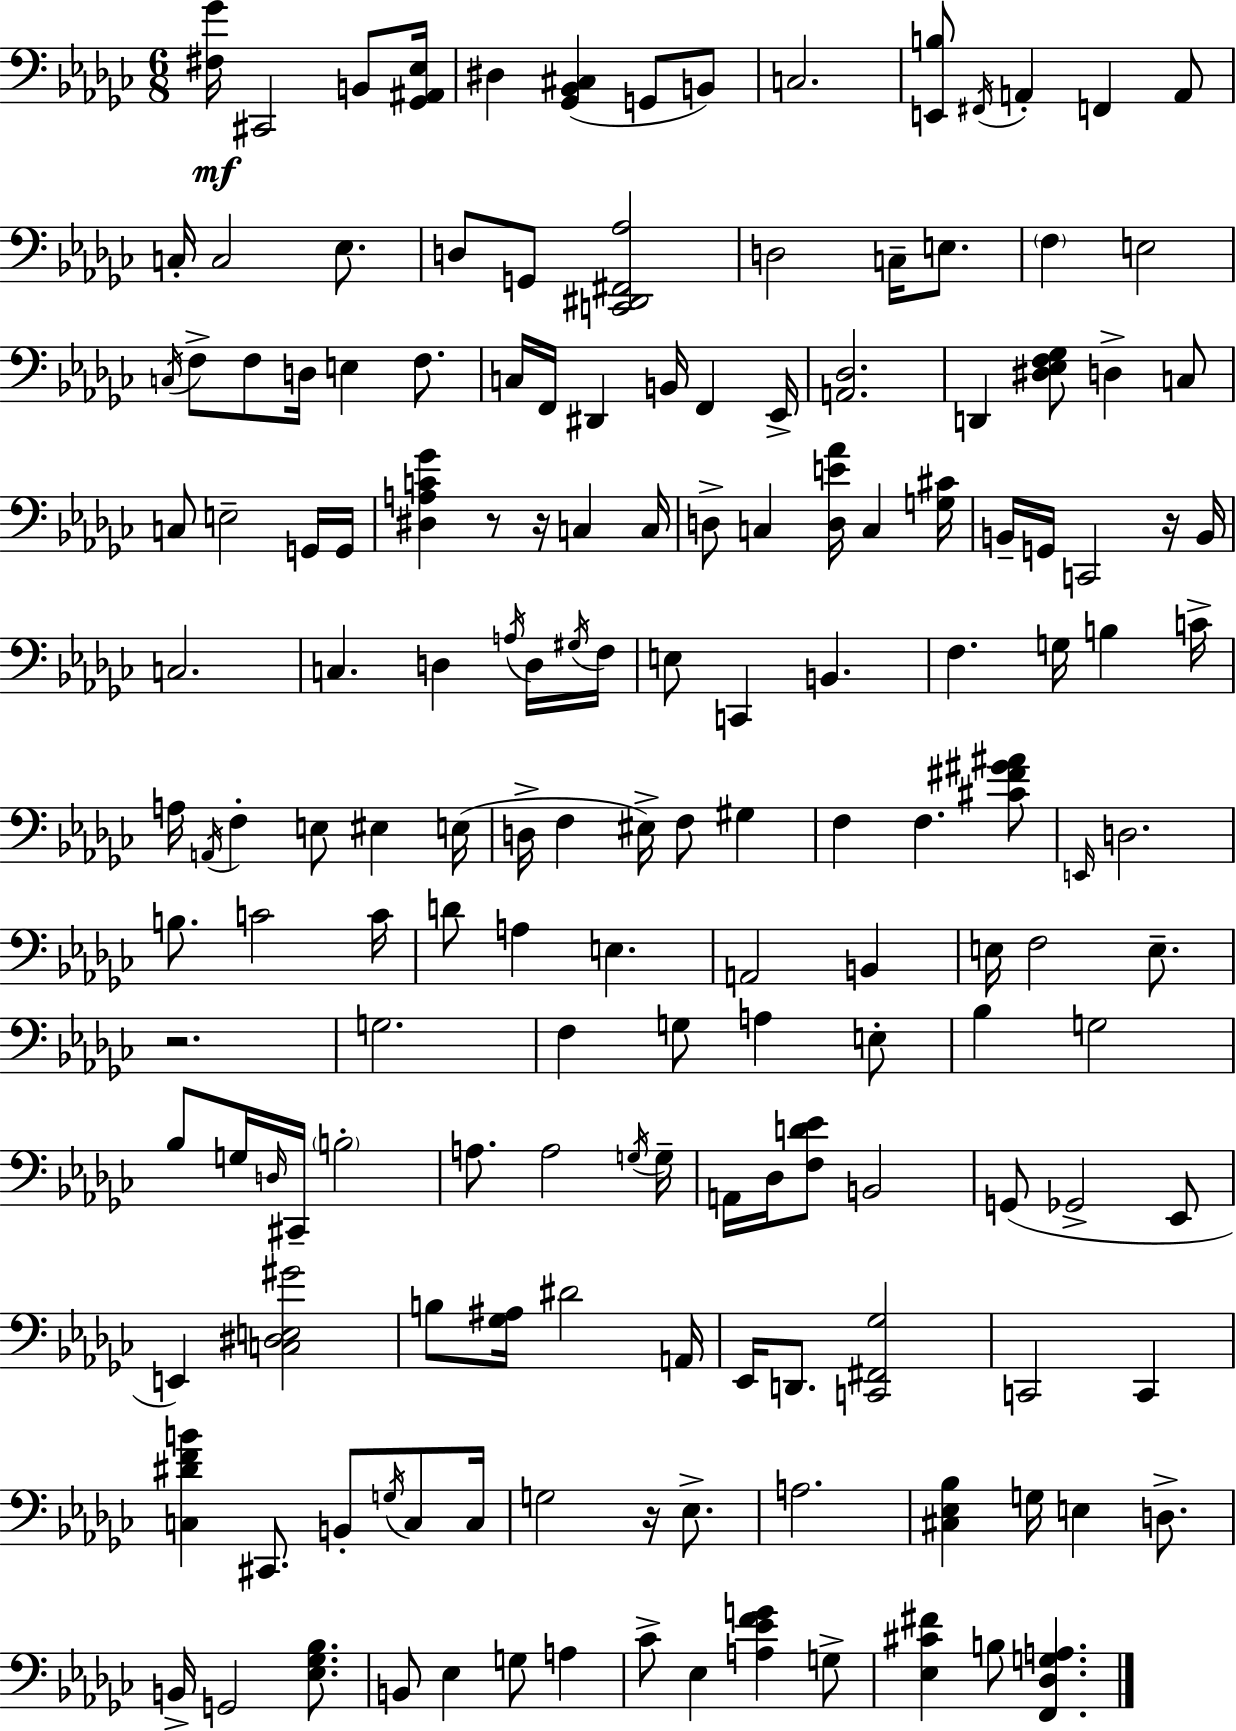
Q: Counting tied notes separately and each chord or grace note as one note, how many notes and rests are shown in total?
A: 165